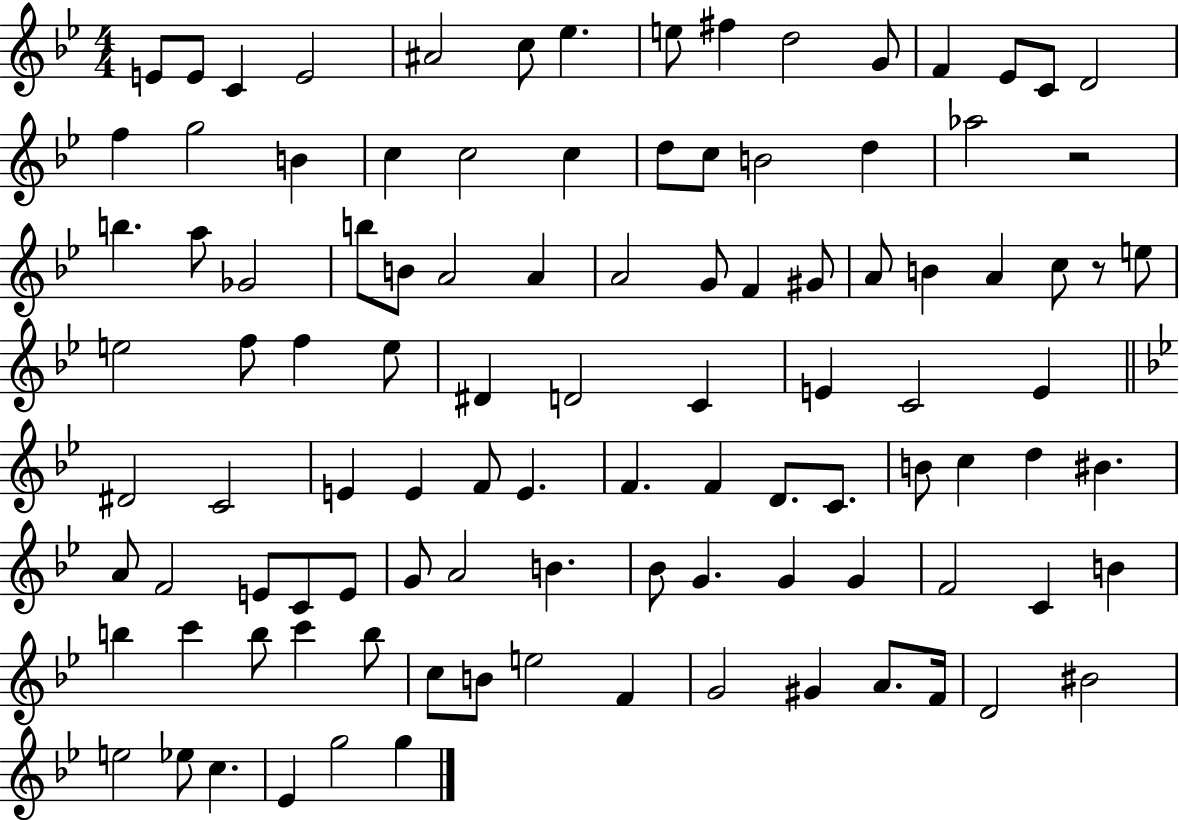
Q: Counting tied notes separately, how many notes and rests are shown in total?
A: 104